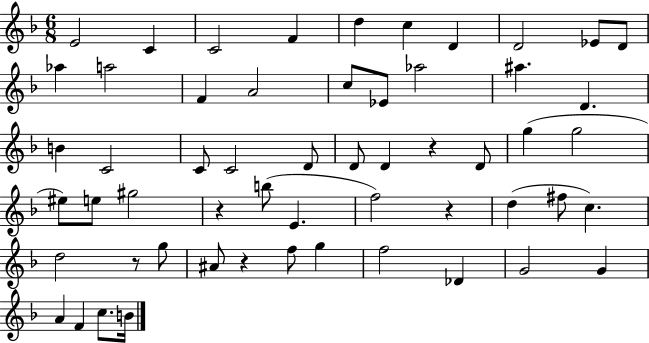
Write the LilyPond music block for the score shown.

{
  \clef treble
  \numericTimeSignature
  \time 6/8
  \key f \major
  e'2 c'4 | c'2 f'4 | d''4 c''4 d'4 | d'2 ees'8 d'8 | \break aes''4 a''2 | f'4 a'2 | c''8 ees'8 aes''2 | ais''4. d'4. | \break b'4 c'2 | c'8 c'2 d'8 | d'8 d'4 r4 d'8 | g''4( g''2 | \break eis''8) e''8 gis''2 | r4 b''8( e'4. | f''2) r4 | d''4( fis''8 c''4.) | \break d''2 r8 g''8 | ais'8 r4 f''8 g''4 | f''2 des'4 | g'2 g'4 | \break a'4 f'4 c''8. b'16 | \bar "|."
}